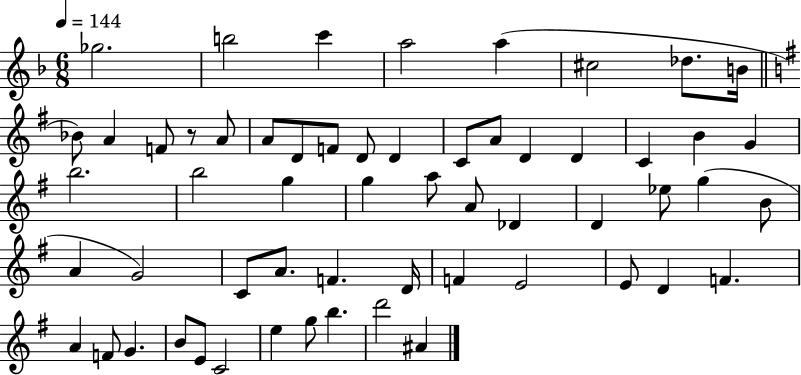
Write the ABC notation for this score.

X:1
T:
M:6/8
L:1/8
Q:1/4=144
K:F
_g6 | =b4 c'2 | a4 (a2 | ^c4 _d3/2 =B/2 ||
K:G
_B) A2 =F z A | A D =F D D2 | C A D2 D2 | C2 B2 G2 |
b6 | b4 g2 | g2 a A _D2 | D2 _e (g2 B |
A2 G4) | C A3/2 =F3 D/2 | =F2 E4 | E D2 =F3 |
A2 =F G3 | B E C4 | e2 g b3 | d'4 ^A2 |]